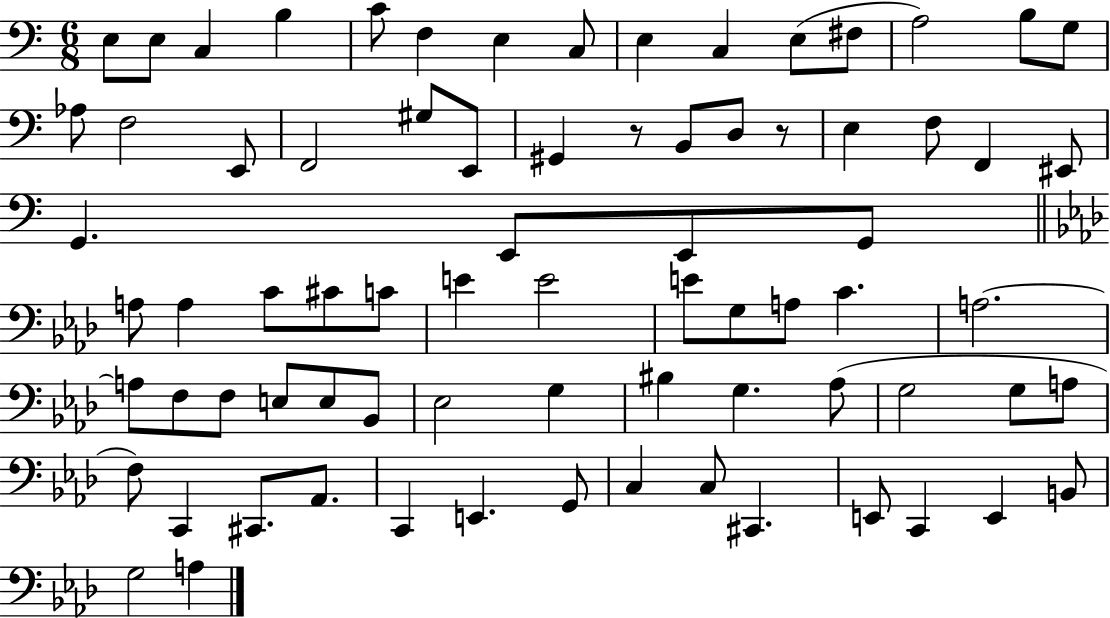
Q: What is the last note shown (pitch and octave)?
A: A3